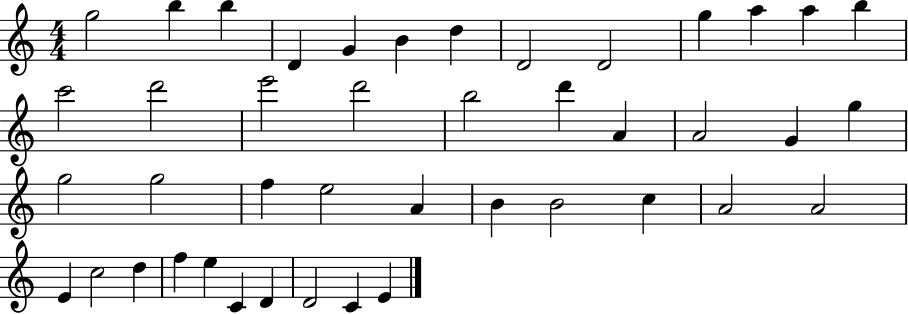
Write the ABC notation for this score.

X:1
T:
M:4/4
L:1/8
K:C
g4 b2 b2 | D2 G2 B2 d2 | D4 D4 | g2 a2 a2 b2 |
c'4 d'4 | e'4 d'4 | b4 d'2 A2 | A4 G2 g2 |
g4 g4 | f2 e4 A2 | B2 B4 c2 | A4 A4 |
E2 c4 d2 | f2 e2 C2 D2 | D4 C2 E2 |]